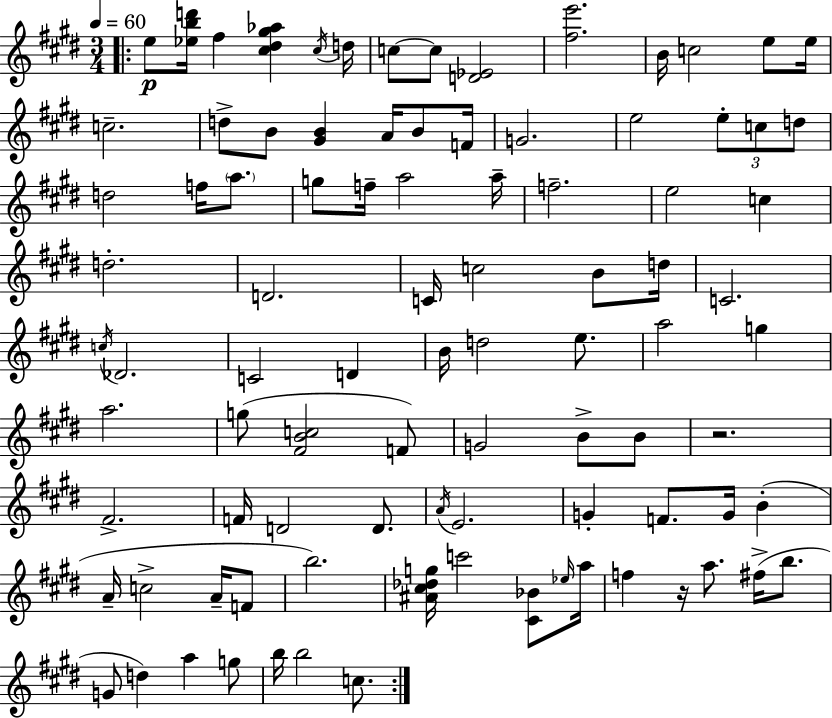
{
  \clef treble
  \numericTimeSignature
  \time 3/4
  \key e \major
  \tempo 4 = 60
  \repeat volta 2 { \bar ".|:" e''8\p <ees'' b'' d'''>16 fis''4 <cis'' dis'' gis'' aes''>4 \acciaccatura { cis''16 } d''16 | c''8~ c''8 <d' ees'>2 | <fis'' e'''>2. | b'16 c''2 e''8 e''16 | \break c''2.-- | d''8-> b'8 <gis' b'>4 a'16 b'8 f'16 | g'2. | e''2 \tuplet 3/2 { e''8-. c''8 d''8 } | \break d''2 f''16 \parenthesize a''8. | g''8 f''16-- a''2 a''16-- | f''2.-- | e''2 c''4 | \break d''2.-. | d'2. | c'16 c''2 b'8 d''16 | c'2. | \break \acciaccatura { c''16 } des'2. | c'2 d'4 | b'16 d''2 e''8. | a''2 g''4 | \break a''2. | g''8( <fis' b' c''>2 f'8) | g'2 b'8-> b'8 | r2. | \break fis'2.-> | f'16 d'2 d'8. | \acciaccatura { a'16 } e'2. | g'4-. f'8. g'16 b'4-.( | \break a'16-- c''2-> a'16-- f'8 | b''2.) | <ais' cis'' des'' g''>16 c'''2 <cis' bes'>8 \grace { ees''16 } a''16 | f''4 r16 a''8. fis''16->( b''8. | \break g'8 d''4) a''4 g''8 | b''16 b''2 c''8. | }
}